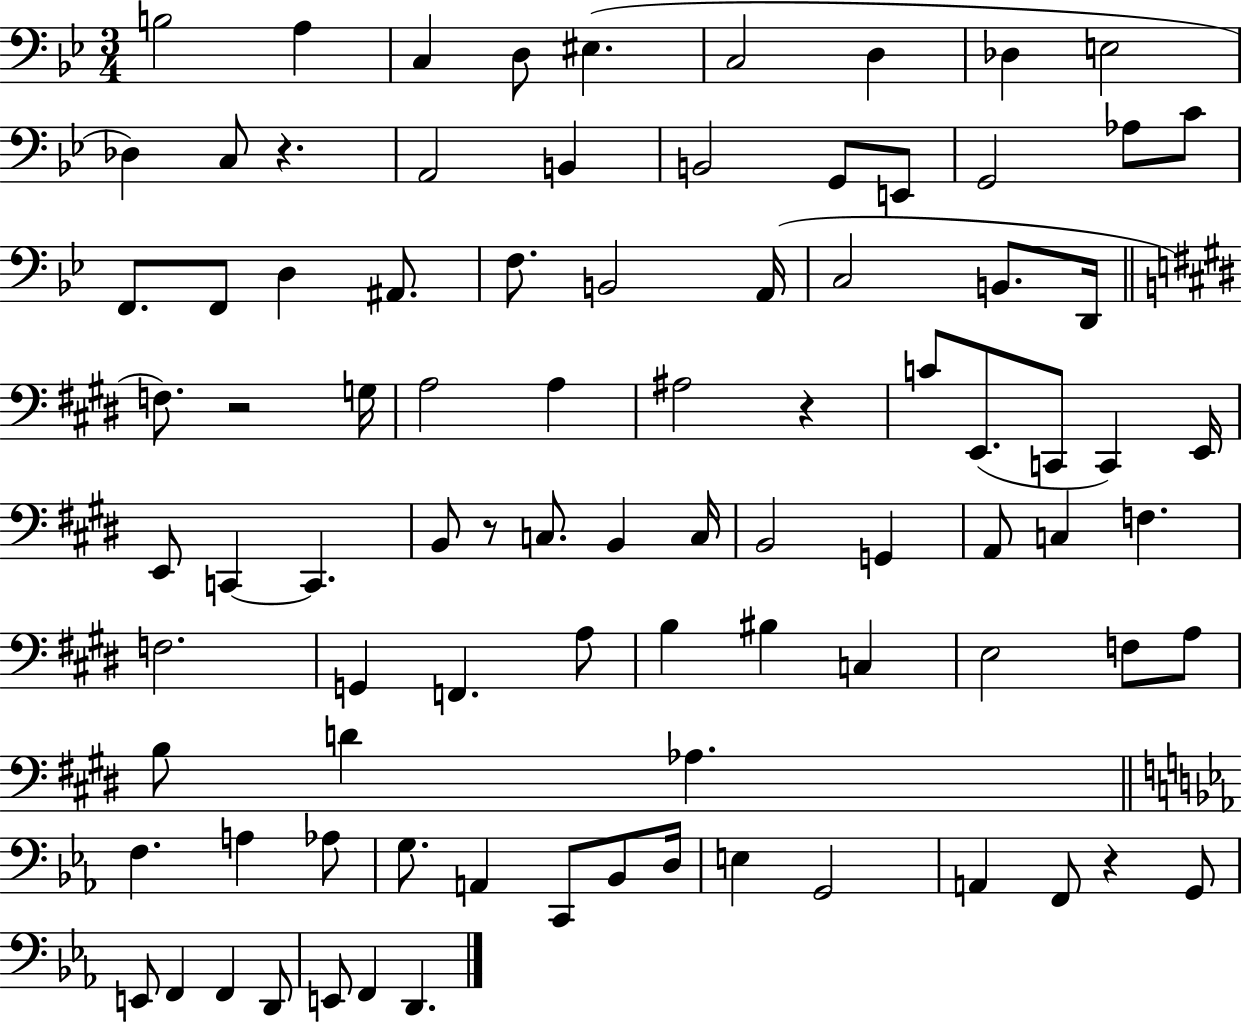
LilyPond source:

{
  \clef bass
  \numericTimeSignature
  \time 3/4
  \key bes \major
  b2 a4 | c4 d8 eis4.( | c2 d4 | des4 e2 | \break des4) c8 r4. | a,2 b,4 | b,2 g,8 e,8 | g,2 aes8 c'8 | \break f,8. f,8 d4 ais,8. | f8. b,2 a,16( | c2 b,8. d,16 | \bar "||" \break \key e \major f8.) r2 g16 | a2 a4 | ais2 r4 | c'8 e,8.( c,8 c,4) e,16 | \break e,8 c,4~ c,4. | b,8 r8 c8. b,4 c16 | b,2 g,4 | a,8 c4 f4. | \break f2. | g,4 f,4. a8 | b4 bis4 c4 | e2 f8 a8 | \break b8 d'4 aes4. | \bar "||" \break \key ees \major f4. a4 aes8 | g8. a,4 c,8 bes,8 d16 | e4 g,2 | a,4 f,8 r4 g,8 | \break e,8 f,4 f,4 d,8 | e,8 f,4 d,4. | \bar "|."
}